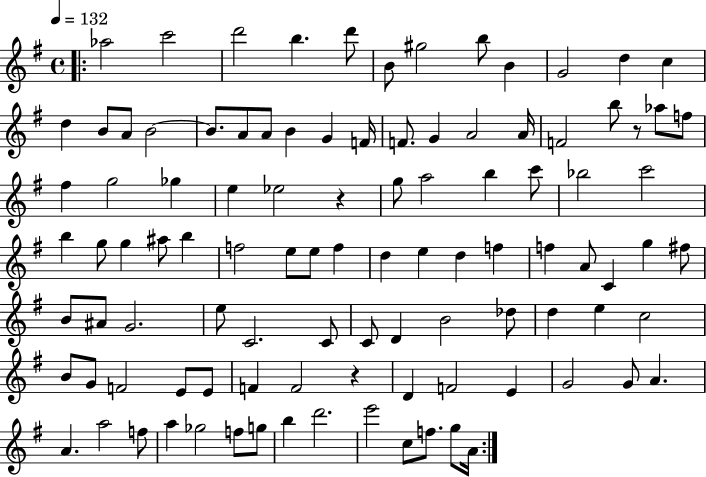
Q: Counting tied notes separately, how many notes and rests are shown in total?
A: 102